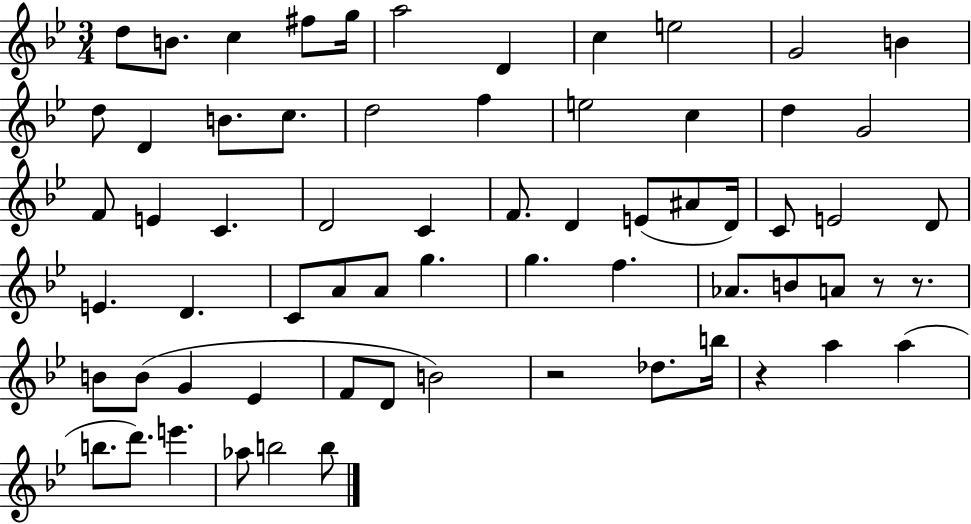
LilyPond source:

{
  \clef treble
  \numericTimeSignature
  \time 3/4
  \key bes \major
  d''8 b'8. c''4 fis''8 g''16 | a''2 d'4 | c''4 e''2 | g'2 b'4 | \break d''8 d'4 b'8. c''8. | d''2 f''4 | e''2 c''4 | d''4 g'2 | \break f'8 e'4 c'4. | d'2 c'4 | f'8. d'4 e'8( ais'8 d'16) | c'8 e'2 d'8 | \break e'4. d'4. | c'8 a'8 a'8 g''4. | g''4. f''4. | aes'8. b'8 a'8 r8 r8. | \break b'8 b'8( g'4 ees'4 | f'8 d'8 b'2) | r2 des''8. b''16 | r4 a''4 a''4( | \break b''8. d'''8.) e'''4. | aes''8 b''2 b''8 | \bar "|."
}